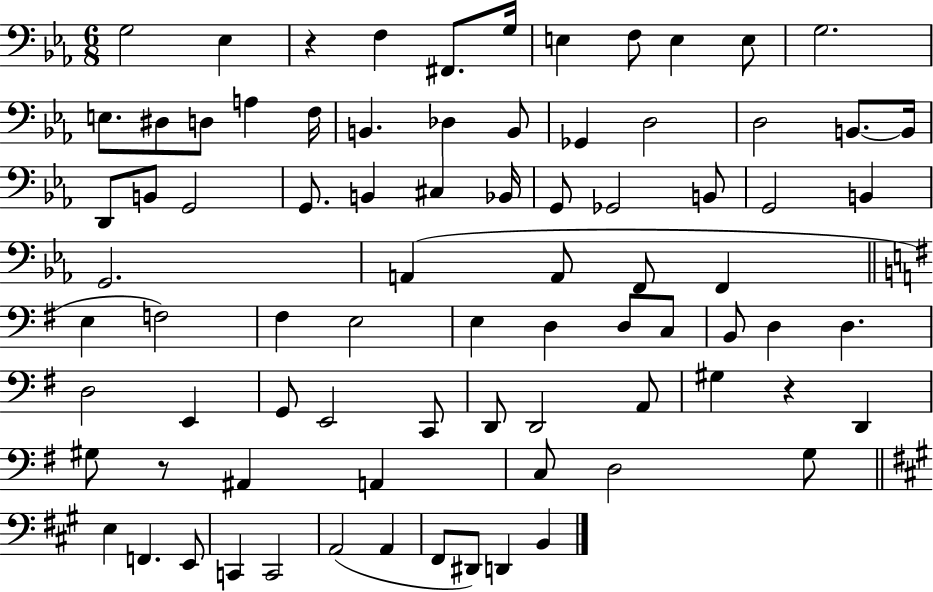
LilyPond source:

{
  \clef bass
  \numericTimeSignature
  \time 6/8
  \key ees \major
  g2 ees4 | r4 f4 fis,8. g16 | e4 f8 e4 e8 | g2. | \break e8. dis8 d8 a4 f16 | b,4. des4 b,8 | ges,4 d2 | d2 b,8.~ b,16 | \break d,8 b,8 g,2 | g,8. b,4 cis4 bes,16 | g,8 ges,2 b,8 | g,2 b,4 | \break g,2. | a,4( a,8 f,8 f,4 | \bar "||" \break \key g \major e4 f2) | fis4 e2 | e4 d4 d8 c8 | b,8 d4 d4. | \break d2 e,4 | g,8 e,2 c,8 | d,8 d,2 a,8 | gis4 r4 d,4 | \break gis8 r8 ais,4 a,4 | c8 d2 g8 | \bar "||" \break \key a \major e4 f,4. e,8 | c,4 c,2 | a,2( a,4 | fis,8 dis,8) d,4 b,4 | \break \bar "|."
}